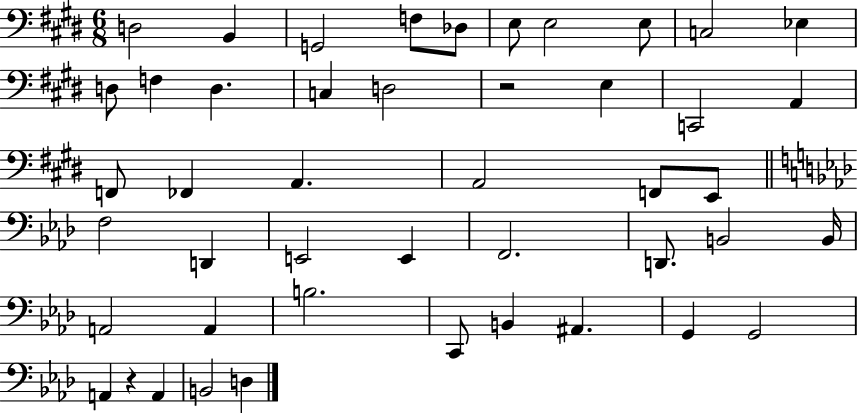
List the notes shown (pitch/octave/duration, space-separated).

D3/h B2/q G2/h F3/e Db3/e E3/e E3/h E3/e C3/h Eb3/q D3/e F3/q D3/q. C3/q D3/h R/h E3/q C2/h A2/q F2/e Fb2/q A2/q. A2/h F2/e E2/e F3/h D2/q E2/h E2/q F2/h. D2/e. B2/h B2/s A2/h A2/q B3/h. C2/e B2/q A#2/q. G2/q G2/h A2/q R/q A2/q B2/h D3/q